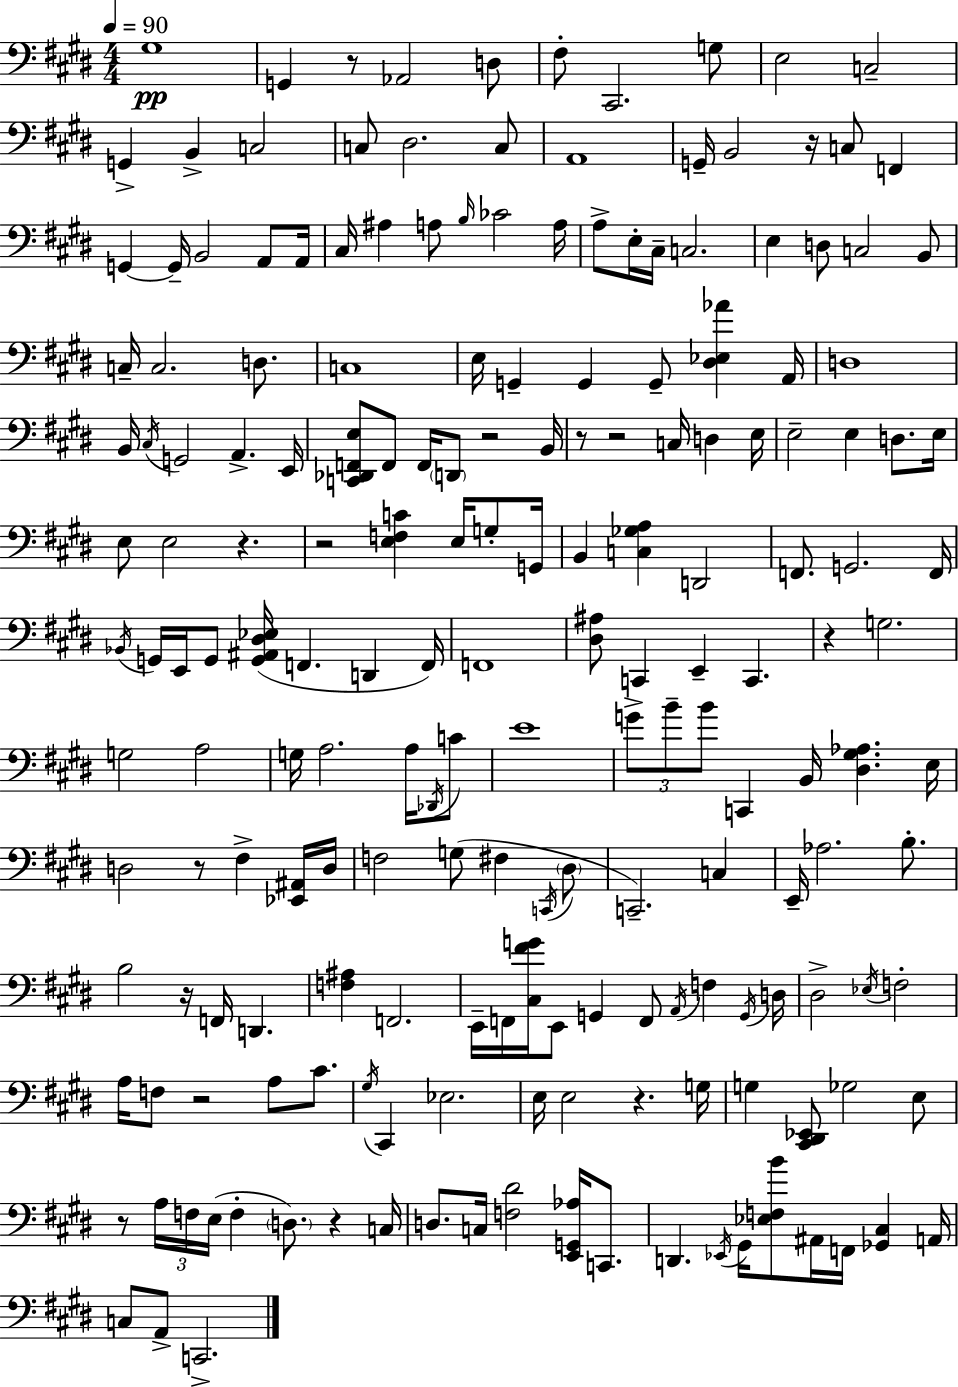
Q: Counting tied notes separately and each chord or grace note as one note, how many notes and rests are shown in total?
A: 190